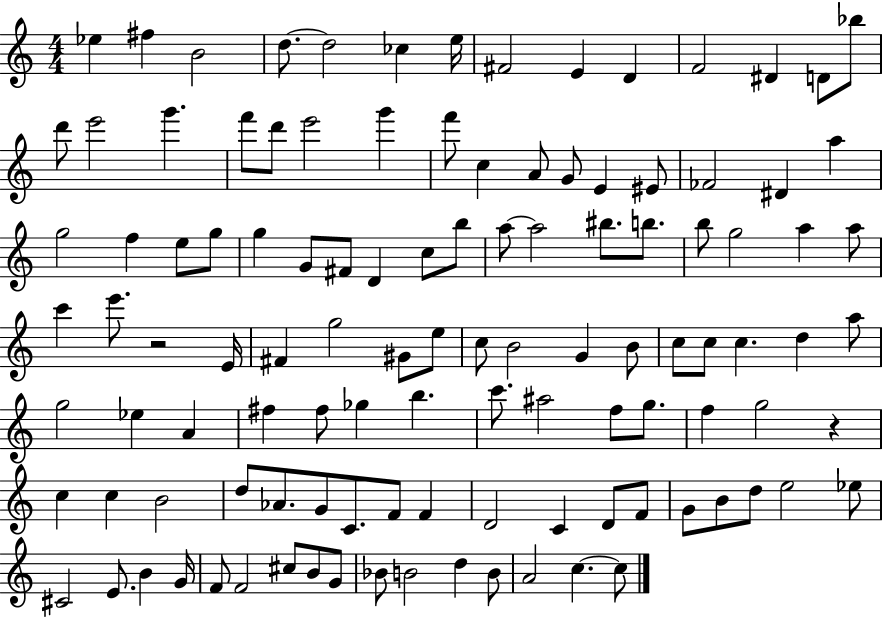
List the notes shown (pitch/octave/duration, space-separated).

Eb5/q F#5/q B4/h D5/e. D5/h Cb5/q E5/s F#4/h E4/q D4/q F4/h D#4/q D4/e Bb5/e D6/e E6/h G6/q. F6/e D6/e E6/h G6/q F6/e C5/q A4/e G4/e E4/q E#4/e Fb4/h D#4/q A5/q G5/h F5/q E5/e G5/e G5/q G4/e F#4/e D4/q C5/e B5/e A5/e A5/h B#5/e. B5/e. B5/e G5/h A5/q A5/e C6/q E6/e. R/h E4/s F#4/q G5/h G#4/e E5/e C5/e B4/h G4/q B4/e C5/e C5/e C5/q. D5/q A5/e G5/h Eb5/q A4/q F#5/q F#5/e Gb5/q B5/q. C6/e. A#5/h F5/e G5/e. F5/q G5/h R/q C5/q C5/q B4/h D5/e Ab4/e. G4/e C4/e. F4/e F4/q D4/h C4/q D4/e F4/e G4/e B4/e D5/e E5/h Eb5/e C#4/h E4/e. B4/q G4/s F4/e F4/h C#5/e B4/e G4/e Bb4/e B4/h D5/q B4/e A4/h C5/q. C5/e